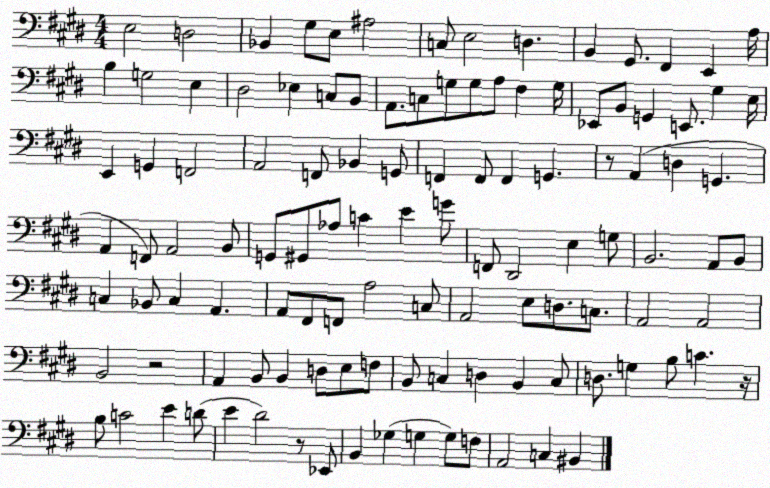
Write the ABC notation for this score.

X:1
T:
M:4/4
L:1/8
K:E clef=bass
E,4 =D,4 | _B,,2 G, E, ^A,4 | =C, E,4 =D,3 | B,,2 G,,3/2 F,,2 E,,2 A,/2 |
B,2 =G,4 E,2 | D,4 _E,2 =C, B,, | A,,3/2 =C, =G, =G, A, F,2 =G,/2 | _E,, B,, =G,,2 =E,,3/2 ^G,2 =E,/2 |
E,,2 =G,,2 =F,,4 | A,,4 =F,, _B,,2 =G,, | =F,,2 =F,, =F,,2 =G,,3 | z (A,,2 =D,2 =G,,3 |
A,,2 =F,,) A,,4 B,, | =G,, ^G,, _A, =C2 E2 =G | =F,, D,,4 E,2 =G, | B,,6 A,, B,, |
=C,2 _B,, =C,2 A,,3 | A,, F,, =F,, A,4 =C, | A,,4 E, =D,3/2 =C,3/2 | A,,4 A,,4 |
B,,4 z4 | A,,2 B,, B,,2 =D, E, =F, | B,, =C,2 =D,2 B,,2 =C, | =D,3/2 =G,2 B, =C3 z/2 |
B, =C4 E2 (=D | E2 D4) z _E,, | B,,2 (_G,2 =G,2 =G,) =F, | A,,4 =C,2 ^B,,2 |]